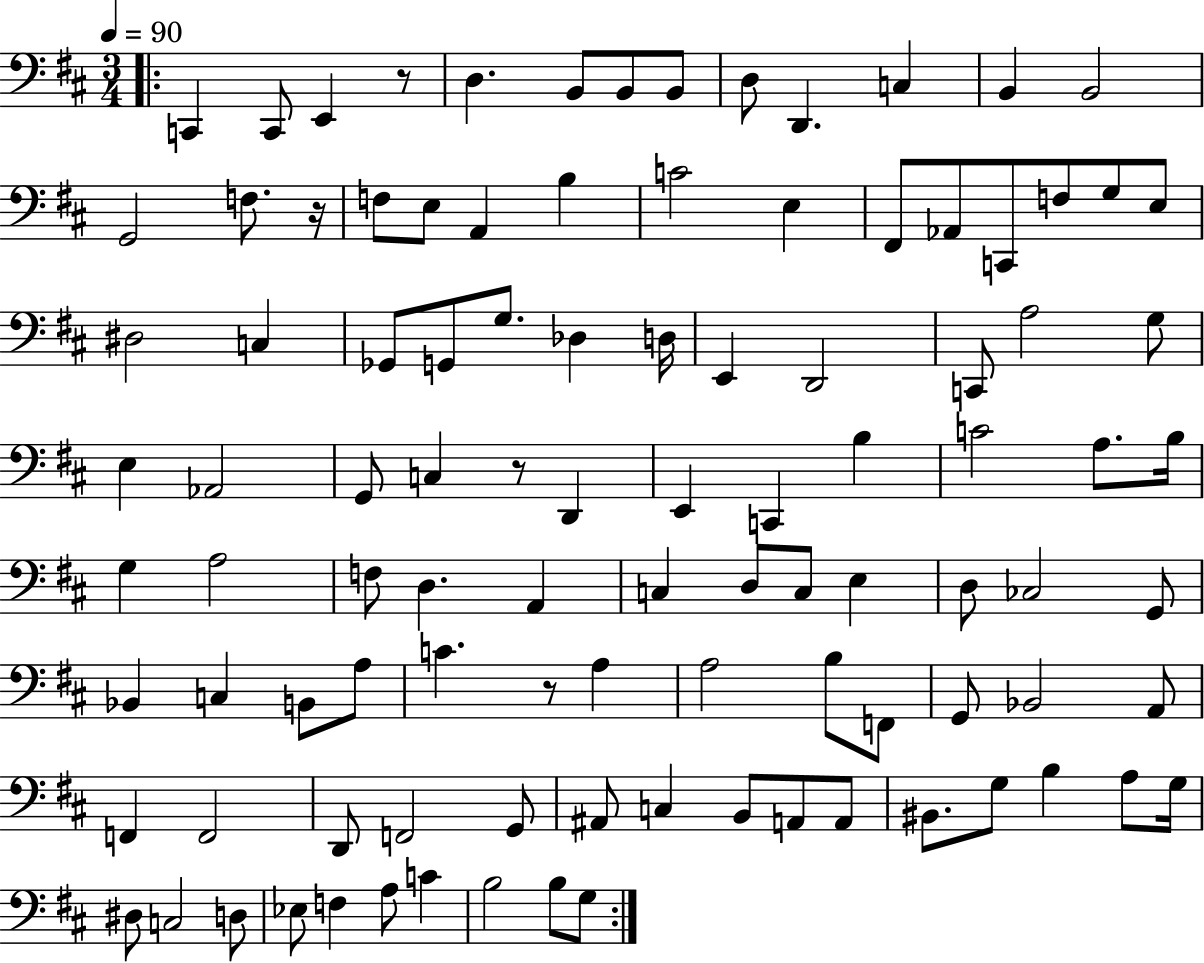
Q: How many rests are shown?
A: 4